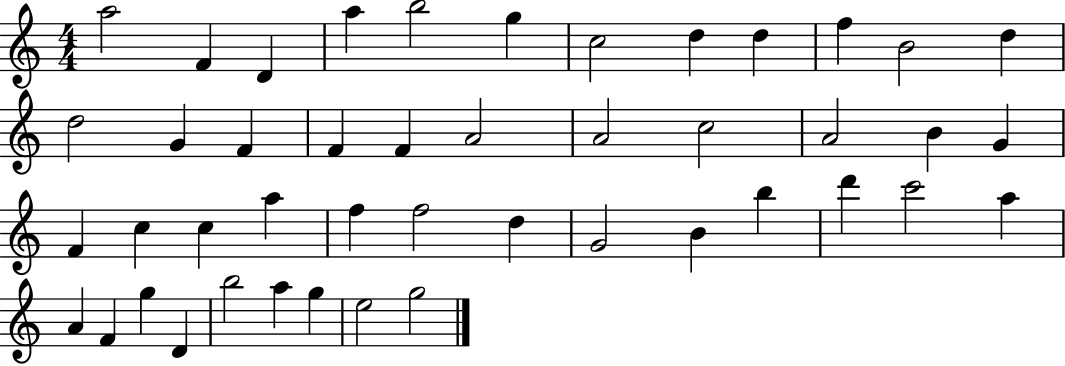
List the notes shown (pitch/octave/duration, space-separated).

A5/h F4/q D4/q A5/q B5/h G5/q C5/h D5/q D5/q F5/q B4/h D5/q D5/h G4/q F4/q F4/q F4/q A4/h A4/h C5/h A4/h B4/q G4/q F4/q C5/q C5/q A5/q F5/q F5/h D5/q G4/h B4/q B5/q D6/q C6/h A5/q A4/q F4/q G5/q D4/q B5/h A5/q G5/q E5/h G5/h